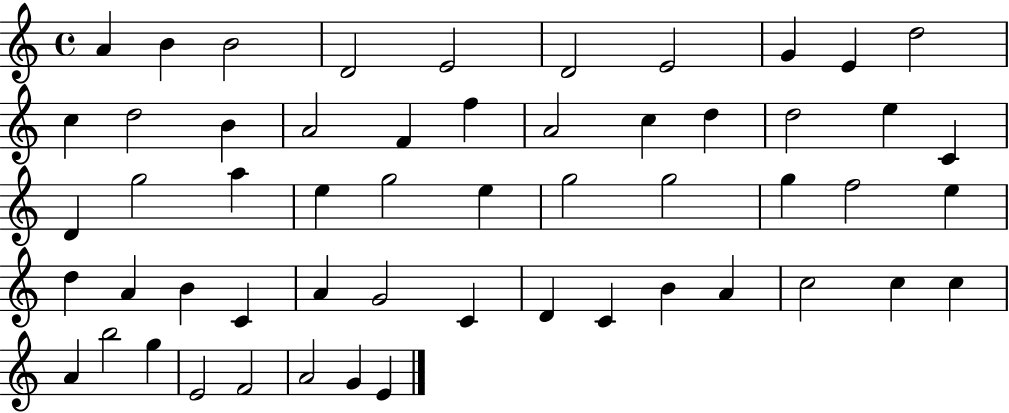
{
  \clef treble
  \time 4/4
  \defaultTimeSignature
  \key c \major
  a'4 b'4 b'2 | d'2 e'2 | d'2 e'2 | g'4 e'4 d''2 | \break c''4 d''2 b'4 | a'2 f'4 f''4 | a'2 c''4 d''4 | d''2 e''4 c'4 | \break d'4 g''2 a''4 | e''4 g''2 e''4 | g''2 g''2 | g''4 f''2 e''4 | \break d''4 a'4 b'4 c'4 | a'4 g'2 c'4 | d'4 c'4 b'4 a'4 | c''2 c''4 c''4 | \break a'4 b''2 g''4 | e'2 f'2 | a'2 g'4 e'4 | \bar "|."
}